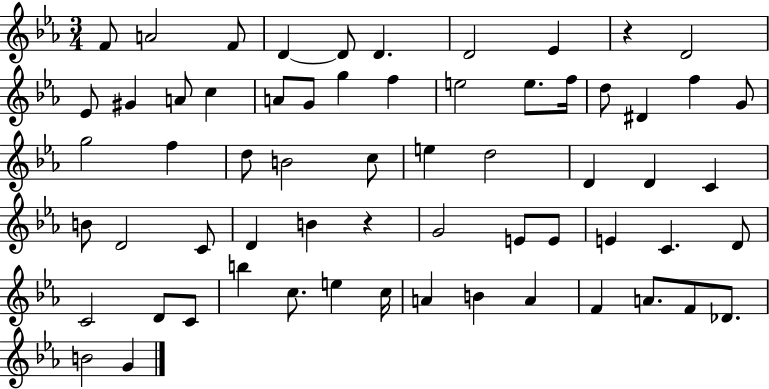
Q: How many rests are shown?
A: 2